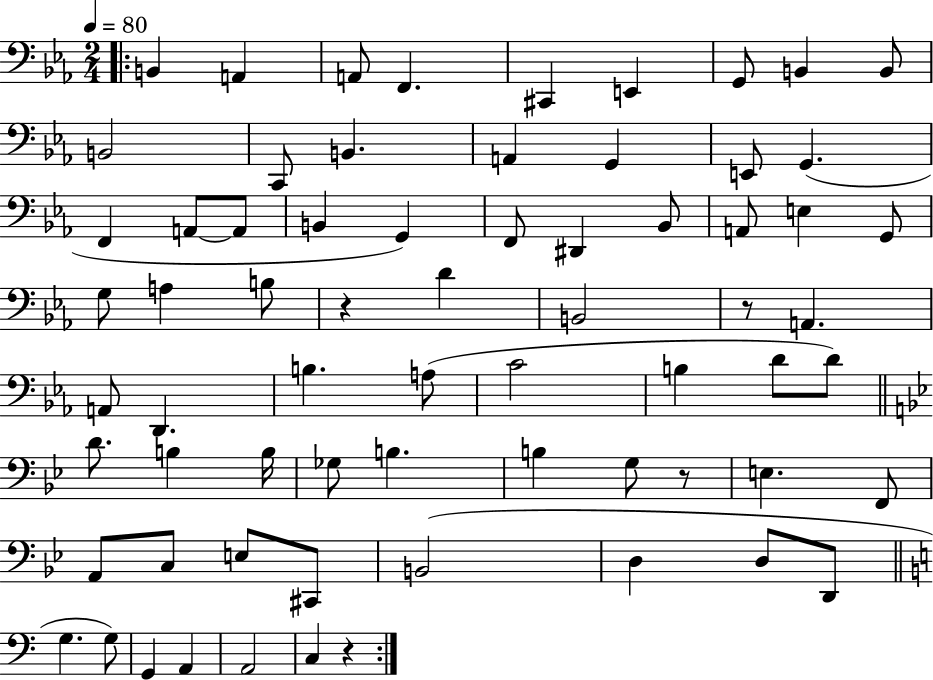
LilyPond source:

{
  \clef bass
  \numericTimeSignature
  \time 2/4
  \key ees \major
  \tempo 4 = 80
  \repeat volta 2 { \bar ".|:" b,4 a,4 | a,8 f,4. | cis,4 e,4 | g,8 b,4 b,8 | \break b,2 | c,8 b,4. | a,4 g,4 | e,8 g,4.( | \break f,4 a,8~ a,8 | b,4 g,4) | f,8 dis,4 bes,8 | a,8 e4 g,8 | \break g8 a4 b8 | r4 d'4 | b,2 | r8 a,4. | \break a,8 d,4. | b4. a8( | c'2 | b4 d'8 d'8) | \break \bar "||" \break \key bes \major d'8. b4 b16 | ges8 b4. | b4 g8 r8 | e4. f,8 | \break a,8 c8 e8 cis,8 | b,2( | d4 d8 d,8 | \bar "||" \break \key a \minor g4. g8) | g,4 a,4 | a,2 | c4 r4 | \break }
}